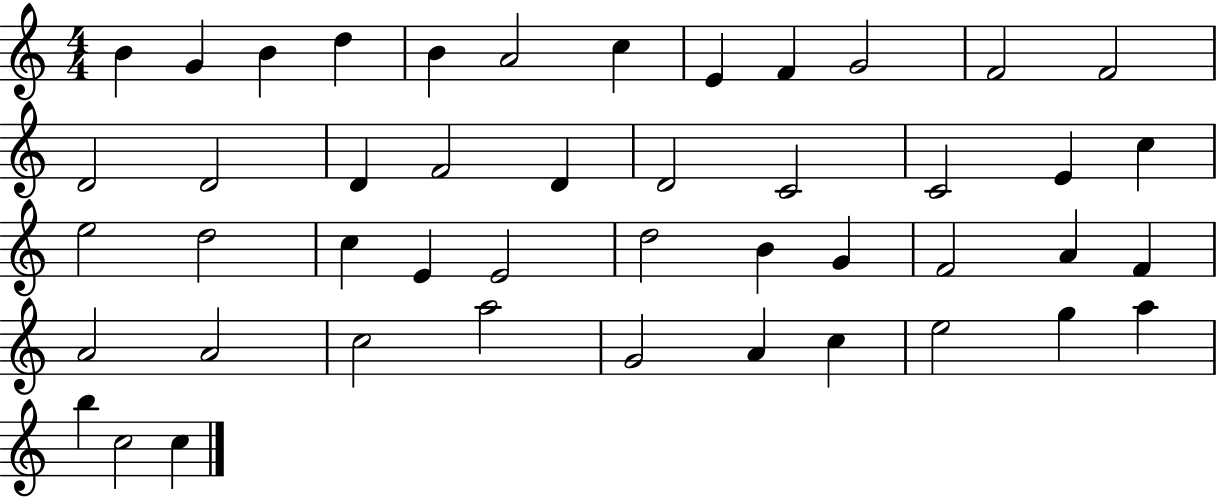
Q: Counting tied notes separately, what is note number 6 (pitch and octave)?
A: A4